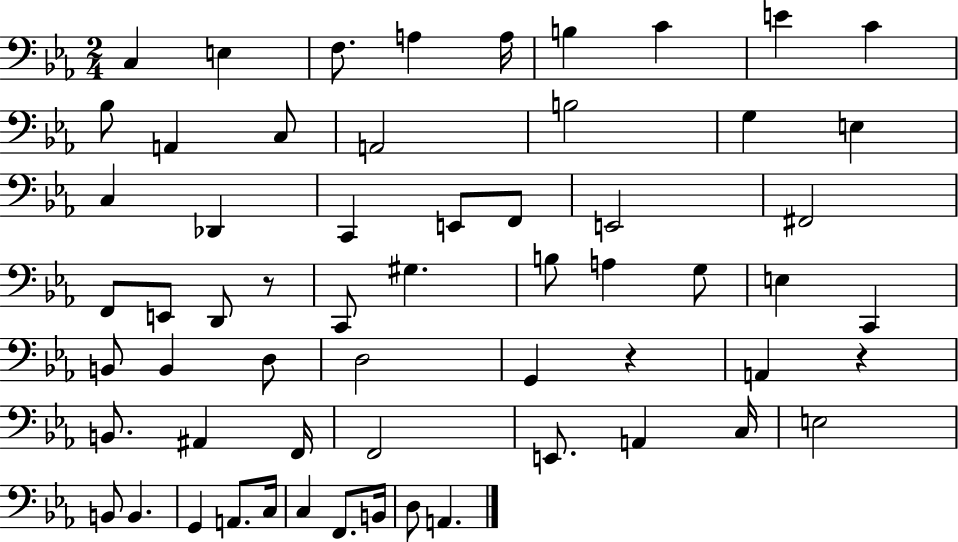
C3/q E3/q F3/e. A3/q A3/s B3/q C4/q E4/q C4/q Bb3/e A2/q C3/e A2/h B3/h G3/q E3/q C3/q Db2/q C2/q E2/e F2/e E2/h F#2/h F2/e E2/e D2/e R/e C2/e G#3/q. B3/e A3/q G3/e E3/q C2/q B2/e B2/q D3/e D3/h G2/q R/q A2/q R/q B2/e. A#2/q F2/s F2/h E2/e. A2/q C3/s E3/h B2/e B2/q. G2/q A2/e. C3/s C3/q F2/e. B2/s D3/e A2/q.